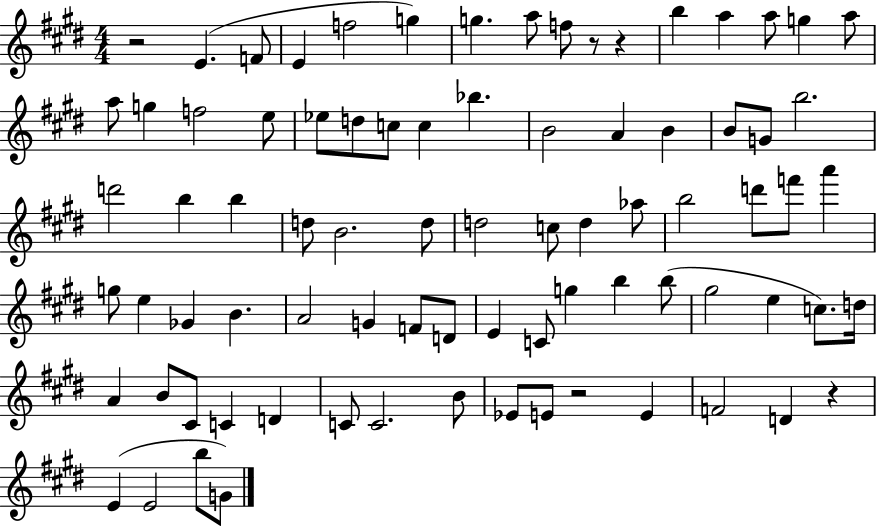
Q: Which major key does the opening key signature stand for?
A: E major